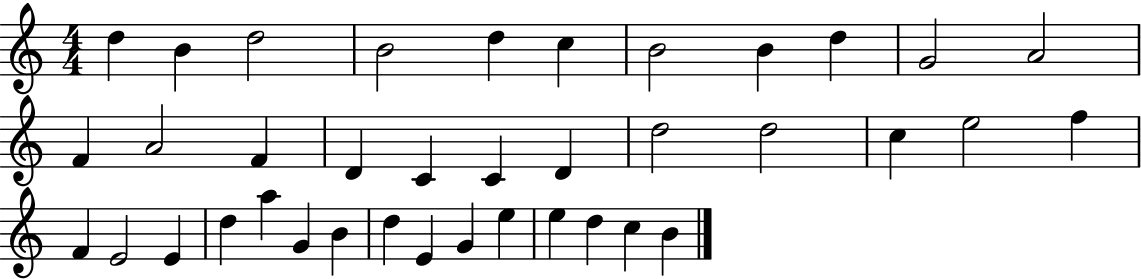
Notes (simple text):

D5/q B4/q D5/h B4/h D5/q C5/q B4/h B4/q D5/q G4/h A4/h F4/q A4/h F4/q D4/q C4/q C4/q D4/q D5/h D5/h C5/q E5/h F5/q F4/q E4/h E4/q D5/q A5/q G4/q B4/q D5/q E4/q G4/q E5/q E5/q D5/q C5/q B4/q